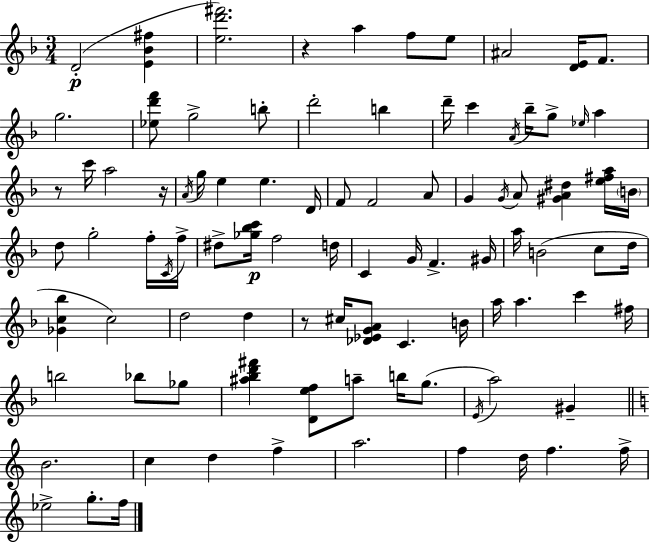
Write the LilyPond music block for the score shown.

{
  \clef treble
  \numericTimeSignature
  \time 3/4
  \key f \major
  d'2-.(\p <e' bes' fis''>4 | <e'' d''' fis'''>2.) | r4 a''4 f''8 e''8 | ais'2 <d' e'>16 f'8. | \break g''2. | <ees'' d''' f'''>8 g''2-> b''8-. | d'''2-. b''4 | d'''16-- c'''4 \acciaccatura { a'16 } bes''16-- g''8-> \grace { ees''16 } a''4 | \break r8 c'''16 a''2 r16 | \acciaccatura { a'16 } g''16 e''4 e''4. d'16 | f'8 f'2 a'8 | g'4 \acciaccatura { g'16 } a'8 <gis' a' dis''>4 <e'' fis'' a''>16 \parenthesize b'16 | \break d''8 g''2-. f''16-. \acciaccatura { c'16 } f''16-> | dis''8-> <ges'' bes'' c'''>16\p f''2 d''16 | c'4 g'16 f'4.-> gis'16 | a''16 b'2( c''8 d''16 | \break <ges' c'' bes''>4 c''2) | d''2 d''4 | r8 cis''16 <des' ees' g' a'>8 c'4. b'16 | a''16 a''4. c'''4 fis''16 | \break b''2 bes''8 ges''8 | <ais'' bes'' d''' fis'''>4 <d' e'' f''>8 a''8-- b''16 g''8.( | \acciaccatura { e'16 } a''2) gis'4-- | \bar "||" \break \key a \minor b'2. | c''4 d''4 f''4-> | a''2. | f''4 d''16 f''4. f''16-> | \break ees''2-> g''8.-. f''16 | \bar "|."
}